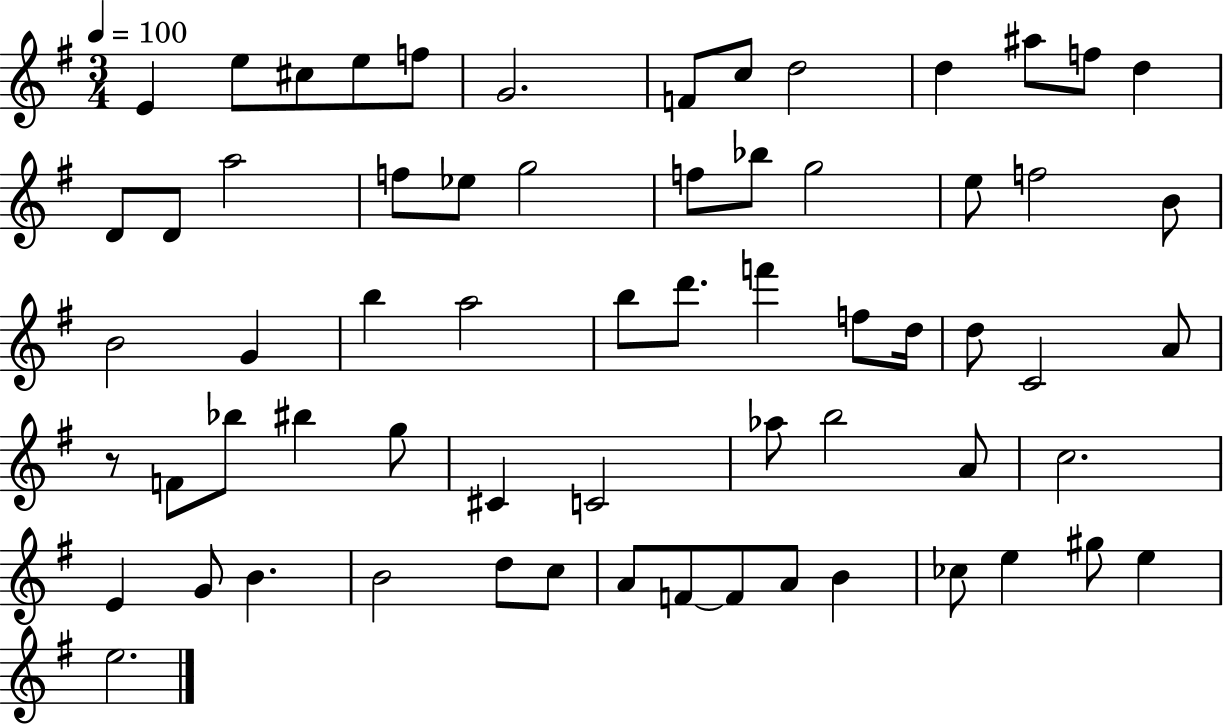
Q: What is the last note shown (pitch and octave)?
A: E5